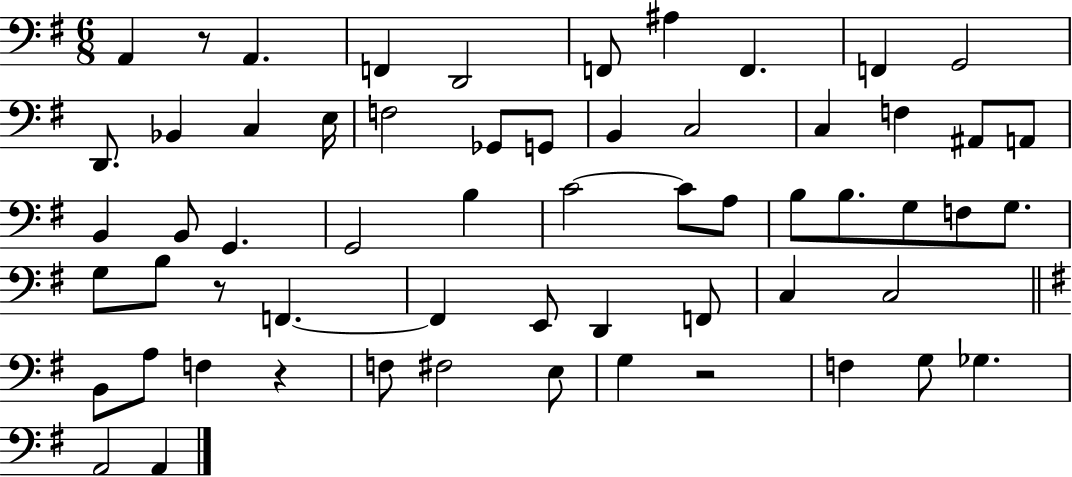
A2/q R/e A2/q. F2/q D2/h F2/e A#3/q F2/q. F2/q G2/h D2/e. Bb2/q C3/q E3/s F3/h Gb2/e G2/e B2/q C3/h C3/q F3/q A#2/e A2/e B2/q B2/e G2/q. G2/h B3/q C4/h C4/e A3/e B3/e B3/e. G3/e F3/e G3/e. G3/e B3/e R/e F2/q. F2/q E2/e D2/q F2/e C3/q C3/h B2/e A3/e F3/q R/q F3/e F#3/h E3/e G3/q R/h F3/q G3/e Gb3/q. A2/h A2/q